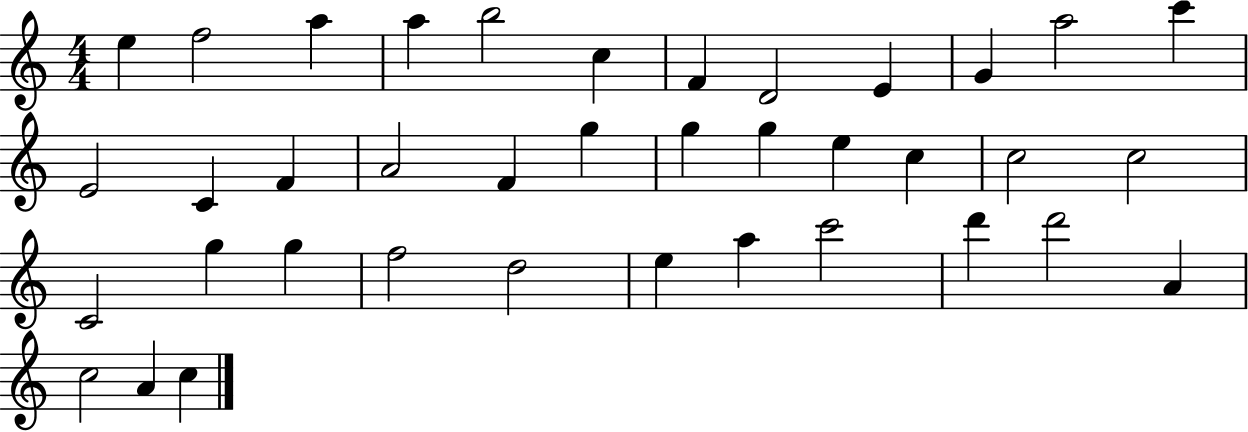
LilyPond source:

{
  \clef treble
  \numericTimeSignature
  \time 4/4
  \key c \major
  e''4 f''2 a''4 | a''4 b''2 c''4 | f'4 d'2 e'4 | g'4 a''2 c'''4 | \break e'2 c'4 f'4 | a'2 f'4 g''4 | g''4 g''4 e''4 c''4 | c''2 c''2 | \break c'2 g''4 g''4 | f''2 d''2 | e''4 a''4 c'''2 | d'''4 d'''2 a'4 | \break c''2 a'4 c''4 | \bar "|."
}